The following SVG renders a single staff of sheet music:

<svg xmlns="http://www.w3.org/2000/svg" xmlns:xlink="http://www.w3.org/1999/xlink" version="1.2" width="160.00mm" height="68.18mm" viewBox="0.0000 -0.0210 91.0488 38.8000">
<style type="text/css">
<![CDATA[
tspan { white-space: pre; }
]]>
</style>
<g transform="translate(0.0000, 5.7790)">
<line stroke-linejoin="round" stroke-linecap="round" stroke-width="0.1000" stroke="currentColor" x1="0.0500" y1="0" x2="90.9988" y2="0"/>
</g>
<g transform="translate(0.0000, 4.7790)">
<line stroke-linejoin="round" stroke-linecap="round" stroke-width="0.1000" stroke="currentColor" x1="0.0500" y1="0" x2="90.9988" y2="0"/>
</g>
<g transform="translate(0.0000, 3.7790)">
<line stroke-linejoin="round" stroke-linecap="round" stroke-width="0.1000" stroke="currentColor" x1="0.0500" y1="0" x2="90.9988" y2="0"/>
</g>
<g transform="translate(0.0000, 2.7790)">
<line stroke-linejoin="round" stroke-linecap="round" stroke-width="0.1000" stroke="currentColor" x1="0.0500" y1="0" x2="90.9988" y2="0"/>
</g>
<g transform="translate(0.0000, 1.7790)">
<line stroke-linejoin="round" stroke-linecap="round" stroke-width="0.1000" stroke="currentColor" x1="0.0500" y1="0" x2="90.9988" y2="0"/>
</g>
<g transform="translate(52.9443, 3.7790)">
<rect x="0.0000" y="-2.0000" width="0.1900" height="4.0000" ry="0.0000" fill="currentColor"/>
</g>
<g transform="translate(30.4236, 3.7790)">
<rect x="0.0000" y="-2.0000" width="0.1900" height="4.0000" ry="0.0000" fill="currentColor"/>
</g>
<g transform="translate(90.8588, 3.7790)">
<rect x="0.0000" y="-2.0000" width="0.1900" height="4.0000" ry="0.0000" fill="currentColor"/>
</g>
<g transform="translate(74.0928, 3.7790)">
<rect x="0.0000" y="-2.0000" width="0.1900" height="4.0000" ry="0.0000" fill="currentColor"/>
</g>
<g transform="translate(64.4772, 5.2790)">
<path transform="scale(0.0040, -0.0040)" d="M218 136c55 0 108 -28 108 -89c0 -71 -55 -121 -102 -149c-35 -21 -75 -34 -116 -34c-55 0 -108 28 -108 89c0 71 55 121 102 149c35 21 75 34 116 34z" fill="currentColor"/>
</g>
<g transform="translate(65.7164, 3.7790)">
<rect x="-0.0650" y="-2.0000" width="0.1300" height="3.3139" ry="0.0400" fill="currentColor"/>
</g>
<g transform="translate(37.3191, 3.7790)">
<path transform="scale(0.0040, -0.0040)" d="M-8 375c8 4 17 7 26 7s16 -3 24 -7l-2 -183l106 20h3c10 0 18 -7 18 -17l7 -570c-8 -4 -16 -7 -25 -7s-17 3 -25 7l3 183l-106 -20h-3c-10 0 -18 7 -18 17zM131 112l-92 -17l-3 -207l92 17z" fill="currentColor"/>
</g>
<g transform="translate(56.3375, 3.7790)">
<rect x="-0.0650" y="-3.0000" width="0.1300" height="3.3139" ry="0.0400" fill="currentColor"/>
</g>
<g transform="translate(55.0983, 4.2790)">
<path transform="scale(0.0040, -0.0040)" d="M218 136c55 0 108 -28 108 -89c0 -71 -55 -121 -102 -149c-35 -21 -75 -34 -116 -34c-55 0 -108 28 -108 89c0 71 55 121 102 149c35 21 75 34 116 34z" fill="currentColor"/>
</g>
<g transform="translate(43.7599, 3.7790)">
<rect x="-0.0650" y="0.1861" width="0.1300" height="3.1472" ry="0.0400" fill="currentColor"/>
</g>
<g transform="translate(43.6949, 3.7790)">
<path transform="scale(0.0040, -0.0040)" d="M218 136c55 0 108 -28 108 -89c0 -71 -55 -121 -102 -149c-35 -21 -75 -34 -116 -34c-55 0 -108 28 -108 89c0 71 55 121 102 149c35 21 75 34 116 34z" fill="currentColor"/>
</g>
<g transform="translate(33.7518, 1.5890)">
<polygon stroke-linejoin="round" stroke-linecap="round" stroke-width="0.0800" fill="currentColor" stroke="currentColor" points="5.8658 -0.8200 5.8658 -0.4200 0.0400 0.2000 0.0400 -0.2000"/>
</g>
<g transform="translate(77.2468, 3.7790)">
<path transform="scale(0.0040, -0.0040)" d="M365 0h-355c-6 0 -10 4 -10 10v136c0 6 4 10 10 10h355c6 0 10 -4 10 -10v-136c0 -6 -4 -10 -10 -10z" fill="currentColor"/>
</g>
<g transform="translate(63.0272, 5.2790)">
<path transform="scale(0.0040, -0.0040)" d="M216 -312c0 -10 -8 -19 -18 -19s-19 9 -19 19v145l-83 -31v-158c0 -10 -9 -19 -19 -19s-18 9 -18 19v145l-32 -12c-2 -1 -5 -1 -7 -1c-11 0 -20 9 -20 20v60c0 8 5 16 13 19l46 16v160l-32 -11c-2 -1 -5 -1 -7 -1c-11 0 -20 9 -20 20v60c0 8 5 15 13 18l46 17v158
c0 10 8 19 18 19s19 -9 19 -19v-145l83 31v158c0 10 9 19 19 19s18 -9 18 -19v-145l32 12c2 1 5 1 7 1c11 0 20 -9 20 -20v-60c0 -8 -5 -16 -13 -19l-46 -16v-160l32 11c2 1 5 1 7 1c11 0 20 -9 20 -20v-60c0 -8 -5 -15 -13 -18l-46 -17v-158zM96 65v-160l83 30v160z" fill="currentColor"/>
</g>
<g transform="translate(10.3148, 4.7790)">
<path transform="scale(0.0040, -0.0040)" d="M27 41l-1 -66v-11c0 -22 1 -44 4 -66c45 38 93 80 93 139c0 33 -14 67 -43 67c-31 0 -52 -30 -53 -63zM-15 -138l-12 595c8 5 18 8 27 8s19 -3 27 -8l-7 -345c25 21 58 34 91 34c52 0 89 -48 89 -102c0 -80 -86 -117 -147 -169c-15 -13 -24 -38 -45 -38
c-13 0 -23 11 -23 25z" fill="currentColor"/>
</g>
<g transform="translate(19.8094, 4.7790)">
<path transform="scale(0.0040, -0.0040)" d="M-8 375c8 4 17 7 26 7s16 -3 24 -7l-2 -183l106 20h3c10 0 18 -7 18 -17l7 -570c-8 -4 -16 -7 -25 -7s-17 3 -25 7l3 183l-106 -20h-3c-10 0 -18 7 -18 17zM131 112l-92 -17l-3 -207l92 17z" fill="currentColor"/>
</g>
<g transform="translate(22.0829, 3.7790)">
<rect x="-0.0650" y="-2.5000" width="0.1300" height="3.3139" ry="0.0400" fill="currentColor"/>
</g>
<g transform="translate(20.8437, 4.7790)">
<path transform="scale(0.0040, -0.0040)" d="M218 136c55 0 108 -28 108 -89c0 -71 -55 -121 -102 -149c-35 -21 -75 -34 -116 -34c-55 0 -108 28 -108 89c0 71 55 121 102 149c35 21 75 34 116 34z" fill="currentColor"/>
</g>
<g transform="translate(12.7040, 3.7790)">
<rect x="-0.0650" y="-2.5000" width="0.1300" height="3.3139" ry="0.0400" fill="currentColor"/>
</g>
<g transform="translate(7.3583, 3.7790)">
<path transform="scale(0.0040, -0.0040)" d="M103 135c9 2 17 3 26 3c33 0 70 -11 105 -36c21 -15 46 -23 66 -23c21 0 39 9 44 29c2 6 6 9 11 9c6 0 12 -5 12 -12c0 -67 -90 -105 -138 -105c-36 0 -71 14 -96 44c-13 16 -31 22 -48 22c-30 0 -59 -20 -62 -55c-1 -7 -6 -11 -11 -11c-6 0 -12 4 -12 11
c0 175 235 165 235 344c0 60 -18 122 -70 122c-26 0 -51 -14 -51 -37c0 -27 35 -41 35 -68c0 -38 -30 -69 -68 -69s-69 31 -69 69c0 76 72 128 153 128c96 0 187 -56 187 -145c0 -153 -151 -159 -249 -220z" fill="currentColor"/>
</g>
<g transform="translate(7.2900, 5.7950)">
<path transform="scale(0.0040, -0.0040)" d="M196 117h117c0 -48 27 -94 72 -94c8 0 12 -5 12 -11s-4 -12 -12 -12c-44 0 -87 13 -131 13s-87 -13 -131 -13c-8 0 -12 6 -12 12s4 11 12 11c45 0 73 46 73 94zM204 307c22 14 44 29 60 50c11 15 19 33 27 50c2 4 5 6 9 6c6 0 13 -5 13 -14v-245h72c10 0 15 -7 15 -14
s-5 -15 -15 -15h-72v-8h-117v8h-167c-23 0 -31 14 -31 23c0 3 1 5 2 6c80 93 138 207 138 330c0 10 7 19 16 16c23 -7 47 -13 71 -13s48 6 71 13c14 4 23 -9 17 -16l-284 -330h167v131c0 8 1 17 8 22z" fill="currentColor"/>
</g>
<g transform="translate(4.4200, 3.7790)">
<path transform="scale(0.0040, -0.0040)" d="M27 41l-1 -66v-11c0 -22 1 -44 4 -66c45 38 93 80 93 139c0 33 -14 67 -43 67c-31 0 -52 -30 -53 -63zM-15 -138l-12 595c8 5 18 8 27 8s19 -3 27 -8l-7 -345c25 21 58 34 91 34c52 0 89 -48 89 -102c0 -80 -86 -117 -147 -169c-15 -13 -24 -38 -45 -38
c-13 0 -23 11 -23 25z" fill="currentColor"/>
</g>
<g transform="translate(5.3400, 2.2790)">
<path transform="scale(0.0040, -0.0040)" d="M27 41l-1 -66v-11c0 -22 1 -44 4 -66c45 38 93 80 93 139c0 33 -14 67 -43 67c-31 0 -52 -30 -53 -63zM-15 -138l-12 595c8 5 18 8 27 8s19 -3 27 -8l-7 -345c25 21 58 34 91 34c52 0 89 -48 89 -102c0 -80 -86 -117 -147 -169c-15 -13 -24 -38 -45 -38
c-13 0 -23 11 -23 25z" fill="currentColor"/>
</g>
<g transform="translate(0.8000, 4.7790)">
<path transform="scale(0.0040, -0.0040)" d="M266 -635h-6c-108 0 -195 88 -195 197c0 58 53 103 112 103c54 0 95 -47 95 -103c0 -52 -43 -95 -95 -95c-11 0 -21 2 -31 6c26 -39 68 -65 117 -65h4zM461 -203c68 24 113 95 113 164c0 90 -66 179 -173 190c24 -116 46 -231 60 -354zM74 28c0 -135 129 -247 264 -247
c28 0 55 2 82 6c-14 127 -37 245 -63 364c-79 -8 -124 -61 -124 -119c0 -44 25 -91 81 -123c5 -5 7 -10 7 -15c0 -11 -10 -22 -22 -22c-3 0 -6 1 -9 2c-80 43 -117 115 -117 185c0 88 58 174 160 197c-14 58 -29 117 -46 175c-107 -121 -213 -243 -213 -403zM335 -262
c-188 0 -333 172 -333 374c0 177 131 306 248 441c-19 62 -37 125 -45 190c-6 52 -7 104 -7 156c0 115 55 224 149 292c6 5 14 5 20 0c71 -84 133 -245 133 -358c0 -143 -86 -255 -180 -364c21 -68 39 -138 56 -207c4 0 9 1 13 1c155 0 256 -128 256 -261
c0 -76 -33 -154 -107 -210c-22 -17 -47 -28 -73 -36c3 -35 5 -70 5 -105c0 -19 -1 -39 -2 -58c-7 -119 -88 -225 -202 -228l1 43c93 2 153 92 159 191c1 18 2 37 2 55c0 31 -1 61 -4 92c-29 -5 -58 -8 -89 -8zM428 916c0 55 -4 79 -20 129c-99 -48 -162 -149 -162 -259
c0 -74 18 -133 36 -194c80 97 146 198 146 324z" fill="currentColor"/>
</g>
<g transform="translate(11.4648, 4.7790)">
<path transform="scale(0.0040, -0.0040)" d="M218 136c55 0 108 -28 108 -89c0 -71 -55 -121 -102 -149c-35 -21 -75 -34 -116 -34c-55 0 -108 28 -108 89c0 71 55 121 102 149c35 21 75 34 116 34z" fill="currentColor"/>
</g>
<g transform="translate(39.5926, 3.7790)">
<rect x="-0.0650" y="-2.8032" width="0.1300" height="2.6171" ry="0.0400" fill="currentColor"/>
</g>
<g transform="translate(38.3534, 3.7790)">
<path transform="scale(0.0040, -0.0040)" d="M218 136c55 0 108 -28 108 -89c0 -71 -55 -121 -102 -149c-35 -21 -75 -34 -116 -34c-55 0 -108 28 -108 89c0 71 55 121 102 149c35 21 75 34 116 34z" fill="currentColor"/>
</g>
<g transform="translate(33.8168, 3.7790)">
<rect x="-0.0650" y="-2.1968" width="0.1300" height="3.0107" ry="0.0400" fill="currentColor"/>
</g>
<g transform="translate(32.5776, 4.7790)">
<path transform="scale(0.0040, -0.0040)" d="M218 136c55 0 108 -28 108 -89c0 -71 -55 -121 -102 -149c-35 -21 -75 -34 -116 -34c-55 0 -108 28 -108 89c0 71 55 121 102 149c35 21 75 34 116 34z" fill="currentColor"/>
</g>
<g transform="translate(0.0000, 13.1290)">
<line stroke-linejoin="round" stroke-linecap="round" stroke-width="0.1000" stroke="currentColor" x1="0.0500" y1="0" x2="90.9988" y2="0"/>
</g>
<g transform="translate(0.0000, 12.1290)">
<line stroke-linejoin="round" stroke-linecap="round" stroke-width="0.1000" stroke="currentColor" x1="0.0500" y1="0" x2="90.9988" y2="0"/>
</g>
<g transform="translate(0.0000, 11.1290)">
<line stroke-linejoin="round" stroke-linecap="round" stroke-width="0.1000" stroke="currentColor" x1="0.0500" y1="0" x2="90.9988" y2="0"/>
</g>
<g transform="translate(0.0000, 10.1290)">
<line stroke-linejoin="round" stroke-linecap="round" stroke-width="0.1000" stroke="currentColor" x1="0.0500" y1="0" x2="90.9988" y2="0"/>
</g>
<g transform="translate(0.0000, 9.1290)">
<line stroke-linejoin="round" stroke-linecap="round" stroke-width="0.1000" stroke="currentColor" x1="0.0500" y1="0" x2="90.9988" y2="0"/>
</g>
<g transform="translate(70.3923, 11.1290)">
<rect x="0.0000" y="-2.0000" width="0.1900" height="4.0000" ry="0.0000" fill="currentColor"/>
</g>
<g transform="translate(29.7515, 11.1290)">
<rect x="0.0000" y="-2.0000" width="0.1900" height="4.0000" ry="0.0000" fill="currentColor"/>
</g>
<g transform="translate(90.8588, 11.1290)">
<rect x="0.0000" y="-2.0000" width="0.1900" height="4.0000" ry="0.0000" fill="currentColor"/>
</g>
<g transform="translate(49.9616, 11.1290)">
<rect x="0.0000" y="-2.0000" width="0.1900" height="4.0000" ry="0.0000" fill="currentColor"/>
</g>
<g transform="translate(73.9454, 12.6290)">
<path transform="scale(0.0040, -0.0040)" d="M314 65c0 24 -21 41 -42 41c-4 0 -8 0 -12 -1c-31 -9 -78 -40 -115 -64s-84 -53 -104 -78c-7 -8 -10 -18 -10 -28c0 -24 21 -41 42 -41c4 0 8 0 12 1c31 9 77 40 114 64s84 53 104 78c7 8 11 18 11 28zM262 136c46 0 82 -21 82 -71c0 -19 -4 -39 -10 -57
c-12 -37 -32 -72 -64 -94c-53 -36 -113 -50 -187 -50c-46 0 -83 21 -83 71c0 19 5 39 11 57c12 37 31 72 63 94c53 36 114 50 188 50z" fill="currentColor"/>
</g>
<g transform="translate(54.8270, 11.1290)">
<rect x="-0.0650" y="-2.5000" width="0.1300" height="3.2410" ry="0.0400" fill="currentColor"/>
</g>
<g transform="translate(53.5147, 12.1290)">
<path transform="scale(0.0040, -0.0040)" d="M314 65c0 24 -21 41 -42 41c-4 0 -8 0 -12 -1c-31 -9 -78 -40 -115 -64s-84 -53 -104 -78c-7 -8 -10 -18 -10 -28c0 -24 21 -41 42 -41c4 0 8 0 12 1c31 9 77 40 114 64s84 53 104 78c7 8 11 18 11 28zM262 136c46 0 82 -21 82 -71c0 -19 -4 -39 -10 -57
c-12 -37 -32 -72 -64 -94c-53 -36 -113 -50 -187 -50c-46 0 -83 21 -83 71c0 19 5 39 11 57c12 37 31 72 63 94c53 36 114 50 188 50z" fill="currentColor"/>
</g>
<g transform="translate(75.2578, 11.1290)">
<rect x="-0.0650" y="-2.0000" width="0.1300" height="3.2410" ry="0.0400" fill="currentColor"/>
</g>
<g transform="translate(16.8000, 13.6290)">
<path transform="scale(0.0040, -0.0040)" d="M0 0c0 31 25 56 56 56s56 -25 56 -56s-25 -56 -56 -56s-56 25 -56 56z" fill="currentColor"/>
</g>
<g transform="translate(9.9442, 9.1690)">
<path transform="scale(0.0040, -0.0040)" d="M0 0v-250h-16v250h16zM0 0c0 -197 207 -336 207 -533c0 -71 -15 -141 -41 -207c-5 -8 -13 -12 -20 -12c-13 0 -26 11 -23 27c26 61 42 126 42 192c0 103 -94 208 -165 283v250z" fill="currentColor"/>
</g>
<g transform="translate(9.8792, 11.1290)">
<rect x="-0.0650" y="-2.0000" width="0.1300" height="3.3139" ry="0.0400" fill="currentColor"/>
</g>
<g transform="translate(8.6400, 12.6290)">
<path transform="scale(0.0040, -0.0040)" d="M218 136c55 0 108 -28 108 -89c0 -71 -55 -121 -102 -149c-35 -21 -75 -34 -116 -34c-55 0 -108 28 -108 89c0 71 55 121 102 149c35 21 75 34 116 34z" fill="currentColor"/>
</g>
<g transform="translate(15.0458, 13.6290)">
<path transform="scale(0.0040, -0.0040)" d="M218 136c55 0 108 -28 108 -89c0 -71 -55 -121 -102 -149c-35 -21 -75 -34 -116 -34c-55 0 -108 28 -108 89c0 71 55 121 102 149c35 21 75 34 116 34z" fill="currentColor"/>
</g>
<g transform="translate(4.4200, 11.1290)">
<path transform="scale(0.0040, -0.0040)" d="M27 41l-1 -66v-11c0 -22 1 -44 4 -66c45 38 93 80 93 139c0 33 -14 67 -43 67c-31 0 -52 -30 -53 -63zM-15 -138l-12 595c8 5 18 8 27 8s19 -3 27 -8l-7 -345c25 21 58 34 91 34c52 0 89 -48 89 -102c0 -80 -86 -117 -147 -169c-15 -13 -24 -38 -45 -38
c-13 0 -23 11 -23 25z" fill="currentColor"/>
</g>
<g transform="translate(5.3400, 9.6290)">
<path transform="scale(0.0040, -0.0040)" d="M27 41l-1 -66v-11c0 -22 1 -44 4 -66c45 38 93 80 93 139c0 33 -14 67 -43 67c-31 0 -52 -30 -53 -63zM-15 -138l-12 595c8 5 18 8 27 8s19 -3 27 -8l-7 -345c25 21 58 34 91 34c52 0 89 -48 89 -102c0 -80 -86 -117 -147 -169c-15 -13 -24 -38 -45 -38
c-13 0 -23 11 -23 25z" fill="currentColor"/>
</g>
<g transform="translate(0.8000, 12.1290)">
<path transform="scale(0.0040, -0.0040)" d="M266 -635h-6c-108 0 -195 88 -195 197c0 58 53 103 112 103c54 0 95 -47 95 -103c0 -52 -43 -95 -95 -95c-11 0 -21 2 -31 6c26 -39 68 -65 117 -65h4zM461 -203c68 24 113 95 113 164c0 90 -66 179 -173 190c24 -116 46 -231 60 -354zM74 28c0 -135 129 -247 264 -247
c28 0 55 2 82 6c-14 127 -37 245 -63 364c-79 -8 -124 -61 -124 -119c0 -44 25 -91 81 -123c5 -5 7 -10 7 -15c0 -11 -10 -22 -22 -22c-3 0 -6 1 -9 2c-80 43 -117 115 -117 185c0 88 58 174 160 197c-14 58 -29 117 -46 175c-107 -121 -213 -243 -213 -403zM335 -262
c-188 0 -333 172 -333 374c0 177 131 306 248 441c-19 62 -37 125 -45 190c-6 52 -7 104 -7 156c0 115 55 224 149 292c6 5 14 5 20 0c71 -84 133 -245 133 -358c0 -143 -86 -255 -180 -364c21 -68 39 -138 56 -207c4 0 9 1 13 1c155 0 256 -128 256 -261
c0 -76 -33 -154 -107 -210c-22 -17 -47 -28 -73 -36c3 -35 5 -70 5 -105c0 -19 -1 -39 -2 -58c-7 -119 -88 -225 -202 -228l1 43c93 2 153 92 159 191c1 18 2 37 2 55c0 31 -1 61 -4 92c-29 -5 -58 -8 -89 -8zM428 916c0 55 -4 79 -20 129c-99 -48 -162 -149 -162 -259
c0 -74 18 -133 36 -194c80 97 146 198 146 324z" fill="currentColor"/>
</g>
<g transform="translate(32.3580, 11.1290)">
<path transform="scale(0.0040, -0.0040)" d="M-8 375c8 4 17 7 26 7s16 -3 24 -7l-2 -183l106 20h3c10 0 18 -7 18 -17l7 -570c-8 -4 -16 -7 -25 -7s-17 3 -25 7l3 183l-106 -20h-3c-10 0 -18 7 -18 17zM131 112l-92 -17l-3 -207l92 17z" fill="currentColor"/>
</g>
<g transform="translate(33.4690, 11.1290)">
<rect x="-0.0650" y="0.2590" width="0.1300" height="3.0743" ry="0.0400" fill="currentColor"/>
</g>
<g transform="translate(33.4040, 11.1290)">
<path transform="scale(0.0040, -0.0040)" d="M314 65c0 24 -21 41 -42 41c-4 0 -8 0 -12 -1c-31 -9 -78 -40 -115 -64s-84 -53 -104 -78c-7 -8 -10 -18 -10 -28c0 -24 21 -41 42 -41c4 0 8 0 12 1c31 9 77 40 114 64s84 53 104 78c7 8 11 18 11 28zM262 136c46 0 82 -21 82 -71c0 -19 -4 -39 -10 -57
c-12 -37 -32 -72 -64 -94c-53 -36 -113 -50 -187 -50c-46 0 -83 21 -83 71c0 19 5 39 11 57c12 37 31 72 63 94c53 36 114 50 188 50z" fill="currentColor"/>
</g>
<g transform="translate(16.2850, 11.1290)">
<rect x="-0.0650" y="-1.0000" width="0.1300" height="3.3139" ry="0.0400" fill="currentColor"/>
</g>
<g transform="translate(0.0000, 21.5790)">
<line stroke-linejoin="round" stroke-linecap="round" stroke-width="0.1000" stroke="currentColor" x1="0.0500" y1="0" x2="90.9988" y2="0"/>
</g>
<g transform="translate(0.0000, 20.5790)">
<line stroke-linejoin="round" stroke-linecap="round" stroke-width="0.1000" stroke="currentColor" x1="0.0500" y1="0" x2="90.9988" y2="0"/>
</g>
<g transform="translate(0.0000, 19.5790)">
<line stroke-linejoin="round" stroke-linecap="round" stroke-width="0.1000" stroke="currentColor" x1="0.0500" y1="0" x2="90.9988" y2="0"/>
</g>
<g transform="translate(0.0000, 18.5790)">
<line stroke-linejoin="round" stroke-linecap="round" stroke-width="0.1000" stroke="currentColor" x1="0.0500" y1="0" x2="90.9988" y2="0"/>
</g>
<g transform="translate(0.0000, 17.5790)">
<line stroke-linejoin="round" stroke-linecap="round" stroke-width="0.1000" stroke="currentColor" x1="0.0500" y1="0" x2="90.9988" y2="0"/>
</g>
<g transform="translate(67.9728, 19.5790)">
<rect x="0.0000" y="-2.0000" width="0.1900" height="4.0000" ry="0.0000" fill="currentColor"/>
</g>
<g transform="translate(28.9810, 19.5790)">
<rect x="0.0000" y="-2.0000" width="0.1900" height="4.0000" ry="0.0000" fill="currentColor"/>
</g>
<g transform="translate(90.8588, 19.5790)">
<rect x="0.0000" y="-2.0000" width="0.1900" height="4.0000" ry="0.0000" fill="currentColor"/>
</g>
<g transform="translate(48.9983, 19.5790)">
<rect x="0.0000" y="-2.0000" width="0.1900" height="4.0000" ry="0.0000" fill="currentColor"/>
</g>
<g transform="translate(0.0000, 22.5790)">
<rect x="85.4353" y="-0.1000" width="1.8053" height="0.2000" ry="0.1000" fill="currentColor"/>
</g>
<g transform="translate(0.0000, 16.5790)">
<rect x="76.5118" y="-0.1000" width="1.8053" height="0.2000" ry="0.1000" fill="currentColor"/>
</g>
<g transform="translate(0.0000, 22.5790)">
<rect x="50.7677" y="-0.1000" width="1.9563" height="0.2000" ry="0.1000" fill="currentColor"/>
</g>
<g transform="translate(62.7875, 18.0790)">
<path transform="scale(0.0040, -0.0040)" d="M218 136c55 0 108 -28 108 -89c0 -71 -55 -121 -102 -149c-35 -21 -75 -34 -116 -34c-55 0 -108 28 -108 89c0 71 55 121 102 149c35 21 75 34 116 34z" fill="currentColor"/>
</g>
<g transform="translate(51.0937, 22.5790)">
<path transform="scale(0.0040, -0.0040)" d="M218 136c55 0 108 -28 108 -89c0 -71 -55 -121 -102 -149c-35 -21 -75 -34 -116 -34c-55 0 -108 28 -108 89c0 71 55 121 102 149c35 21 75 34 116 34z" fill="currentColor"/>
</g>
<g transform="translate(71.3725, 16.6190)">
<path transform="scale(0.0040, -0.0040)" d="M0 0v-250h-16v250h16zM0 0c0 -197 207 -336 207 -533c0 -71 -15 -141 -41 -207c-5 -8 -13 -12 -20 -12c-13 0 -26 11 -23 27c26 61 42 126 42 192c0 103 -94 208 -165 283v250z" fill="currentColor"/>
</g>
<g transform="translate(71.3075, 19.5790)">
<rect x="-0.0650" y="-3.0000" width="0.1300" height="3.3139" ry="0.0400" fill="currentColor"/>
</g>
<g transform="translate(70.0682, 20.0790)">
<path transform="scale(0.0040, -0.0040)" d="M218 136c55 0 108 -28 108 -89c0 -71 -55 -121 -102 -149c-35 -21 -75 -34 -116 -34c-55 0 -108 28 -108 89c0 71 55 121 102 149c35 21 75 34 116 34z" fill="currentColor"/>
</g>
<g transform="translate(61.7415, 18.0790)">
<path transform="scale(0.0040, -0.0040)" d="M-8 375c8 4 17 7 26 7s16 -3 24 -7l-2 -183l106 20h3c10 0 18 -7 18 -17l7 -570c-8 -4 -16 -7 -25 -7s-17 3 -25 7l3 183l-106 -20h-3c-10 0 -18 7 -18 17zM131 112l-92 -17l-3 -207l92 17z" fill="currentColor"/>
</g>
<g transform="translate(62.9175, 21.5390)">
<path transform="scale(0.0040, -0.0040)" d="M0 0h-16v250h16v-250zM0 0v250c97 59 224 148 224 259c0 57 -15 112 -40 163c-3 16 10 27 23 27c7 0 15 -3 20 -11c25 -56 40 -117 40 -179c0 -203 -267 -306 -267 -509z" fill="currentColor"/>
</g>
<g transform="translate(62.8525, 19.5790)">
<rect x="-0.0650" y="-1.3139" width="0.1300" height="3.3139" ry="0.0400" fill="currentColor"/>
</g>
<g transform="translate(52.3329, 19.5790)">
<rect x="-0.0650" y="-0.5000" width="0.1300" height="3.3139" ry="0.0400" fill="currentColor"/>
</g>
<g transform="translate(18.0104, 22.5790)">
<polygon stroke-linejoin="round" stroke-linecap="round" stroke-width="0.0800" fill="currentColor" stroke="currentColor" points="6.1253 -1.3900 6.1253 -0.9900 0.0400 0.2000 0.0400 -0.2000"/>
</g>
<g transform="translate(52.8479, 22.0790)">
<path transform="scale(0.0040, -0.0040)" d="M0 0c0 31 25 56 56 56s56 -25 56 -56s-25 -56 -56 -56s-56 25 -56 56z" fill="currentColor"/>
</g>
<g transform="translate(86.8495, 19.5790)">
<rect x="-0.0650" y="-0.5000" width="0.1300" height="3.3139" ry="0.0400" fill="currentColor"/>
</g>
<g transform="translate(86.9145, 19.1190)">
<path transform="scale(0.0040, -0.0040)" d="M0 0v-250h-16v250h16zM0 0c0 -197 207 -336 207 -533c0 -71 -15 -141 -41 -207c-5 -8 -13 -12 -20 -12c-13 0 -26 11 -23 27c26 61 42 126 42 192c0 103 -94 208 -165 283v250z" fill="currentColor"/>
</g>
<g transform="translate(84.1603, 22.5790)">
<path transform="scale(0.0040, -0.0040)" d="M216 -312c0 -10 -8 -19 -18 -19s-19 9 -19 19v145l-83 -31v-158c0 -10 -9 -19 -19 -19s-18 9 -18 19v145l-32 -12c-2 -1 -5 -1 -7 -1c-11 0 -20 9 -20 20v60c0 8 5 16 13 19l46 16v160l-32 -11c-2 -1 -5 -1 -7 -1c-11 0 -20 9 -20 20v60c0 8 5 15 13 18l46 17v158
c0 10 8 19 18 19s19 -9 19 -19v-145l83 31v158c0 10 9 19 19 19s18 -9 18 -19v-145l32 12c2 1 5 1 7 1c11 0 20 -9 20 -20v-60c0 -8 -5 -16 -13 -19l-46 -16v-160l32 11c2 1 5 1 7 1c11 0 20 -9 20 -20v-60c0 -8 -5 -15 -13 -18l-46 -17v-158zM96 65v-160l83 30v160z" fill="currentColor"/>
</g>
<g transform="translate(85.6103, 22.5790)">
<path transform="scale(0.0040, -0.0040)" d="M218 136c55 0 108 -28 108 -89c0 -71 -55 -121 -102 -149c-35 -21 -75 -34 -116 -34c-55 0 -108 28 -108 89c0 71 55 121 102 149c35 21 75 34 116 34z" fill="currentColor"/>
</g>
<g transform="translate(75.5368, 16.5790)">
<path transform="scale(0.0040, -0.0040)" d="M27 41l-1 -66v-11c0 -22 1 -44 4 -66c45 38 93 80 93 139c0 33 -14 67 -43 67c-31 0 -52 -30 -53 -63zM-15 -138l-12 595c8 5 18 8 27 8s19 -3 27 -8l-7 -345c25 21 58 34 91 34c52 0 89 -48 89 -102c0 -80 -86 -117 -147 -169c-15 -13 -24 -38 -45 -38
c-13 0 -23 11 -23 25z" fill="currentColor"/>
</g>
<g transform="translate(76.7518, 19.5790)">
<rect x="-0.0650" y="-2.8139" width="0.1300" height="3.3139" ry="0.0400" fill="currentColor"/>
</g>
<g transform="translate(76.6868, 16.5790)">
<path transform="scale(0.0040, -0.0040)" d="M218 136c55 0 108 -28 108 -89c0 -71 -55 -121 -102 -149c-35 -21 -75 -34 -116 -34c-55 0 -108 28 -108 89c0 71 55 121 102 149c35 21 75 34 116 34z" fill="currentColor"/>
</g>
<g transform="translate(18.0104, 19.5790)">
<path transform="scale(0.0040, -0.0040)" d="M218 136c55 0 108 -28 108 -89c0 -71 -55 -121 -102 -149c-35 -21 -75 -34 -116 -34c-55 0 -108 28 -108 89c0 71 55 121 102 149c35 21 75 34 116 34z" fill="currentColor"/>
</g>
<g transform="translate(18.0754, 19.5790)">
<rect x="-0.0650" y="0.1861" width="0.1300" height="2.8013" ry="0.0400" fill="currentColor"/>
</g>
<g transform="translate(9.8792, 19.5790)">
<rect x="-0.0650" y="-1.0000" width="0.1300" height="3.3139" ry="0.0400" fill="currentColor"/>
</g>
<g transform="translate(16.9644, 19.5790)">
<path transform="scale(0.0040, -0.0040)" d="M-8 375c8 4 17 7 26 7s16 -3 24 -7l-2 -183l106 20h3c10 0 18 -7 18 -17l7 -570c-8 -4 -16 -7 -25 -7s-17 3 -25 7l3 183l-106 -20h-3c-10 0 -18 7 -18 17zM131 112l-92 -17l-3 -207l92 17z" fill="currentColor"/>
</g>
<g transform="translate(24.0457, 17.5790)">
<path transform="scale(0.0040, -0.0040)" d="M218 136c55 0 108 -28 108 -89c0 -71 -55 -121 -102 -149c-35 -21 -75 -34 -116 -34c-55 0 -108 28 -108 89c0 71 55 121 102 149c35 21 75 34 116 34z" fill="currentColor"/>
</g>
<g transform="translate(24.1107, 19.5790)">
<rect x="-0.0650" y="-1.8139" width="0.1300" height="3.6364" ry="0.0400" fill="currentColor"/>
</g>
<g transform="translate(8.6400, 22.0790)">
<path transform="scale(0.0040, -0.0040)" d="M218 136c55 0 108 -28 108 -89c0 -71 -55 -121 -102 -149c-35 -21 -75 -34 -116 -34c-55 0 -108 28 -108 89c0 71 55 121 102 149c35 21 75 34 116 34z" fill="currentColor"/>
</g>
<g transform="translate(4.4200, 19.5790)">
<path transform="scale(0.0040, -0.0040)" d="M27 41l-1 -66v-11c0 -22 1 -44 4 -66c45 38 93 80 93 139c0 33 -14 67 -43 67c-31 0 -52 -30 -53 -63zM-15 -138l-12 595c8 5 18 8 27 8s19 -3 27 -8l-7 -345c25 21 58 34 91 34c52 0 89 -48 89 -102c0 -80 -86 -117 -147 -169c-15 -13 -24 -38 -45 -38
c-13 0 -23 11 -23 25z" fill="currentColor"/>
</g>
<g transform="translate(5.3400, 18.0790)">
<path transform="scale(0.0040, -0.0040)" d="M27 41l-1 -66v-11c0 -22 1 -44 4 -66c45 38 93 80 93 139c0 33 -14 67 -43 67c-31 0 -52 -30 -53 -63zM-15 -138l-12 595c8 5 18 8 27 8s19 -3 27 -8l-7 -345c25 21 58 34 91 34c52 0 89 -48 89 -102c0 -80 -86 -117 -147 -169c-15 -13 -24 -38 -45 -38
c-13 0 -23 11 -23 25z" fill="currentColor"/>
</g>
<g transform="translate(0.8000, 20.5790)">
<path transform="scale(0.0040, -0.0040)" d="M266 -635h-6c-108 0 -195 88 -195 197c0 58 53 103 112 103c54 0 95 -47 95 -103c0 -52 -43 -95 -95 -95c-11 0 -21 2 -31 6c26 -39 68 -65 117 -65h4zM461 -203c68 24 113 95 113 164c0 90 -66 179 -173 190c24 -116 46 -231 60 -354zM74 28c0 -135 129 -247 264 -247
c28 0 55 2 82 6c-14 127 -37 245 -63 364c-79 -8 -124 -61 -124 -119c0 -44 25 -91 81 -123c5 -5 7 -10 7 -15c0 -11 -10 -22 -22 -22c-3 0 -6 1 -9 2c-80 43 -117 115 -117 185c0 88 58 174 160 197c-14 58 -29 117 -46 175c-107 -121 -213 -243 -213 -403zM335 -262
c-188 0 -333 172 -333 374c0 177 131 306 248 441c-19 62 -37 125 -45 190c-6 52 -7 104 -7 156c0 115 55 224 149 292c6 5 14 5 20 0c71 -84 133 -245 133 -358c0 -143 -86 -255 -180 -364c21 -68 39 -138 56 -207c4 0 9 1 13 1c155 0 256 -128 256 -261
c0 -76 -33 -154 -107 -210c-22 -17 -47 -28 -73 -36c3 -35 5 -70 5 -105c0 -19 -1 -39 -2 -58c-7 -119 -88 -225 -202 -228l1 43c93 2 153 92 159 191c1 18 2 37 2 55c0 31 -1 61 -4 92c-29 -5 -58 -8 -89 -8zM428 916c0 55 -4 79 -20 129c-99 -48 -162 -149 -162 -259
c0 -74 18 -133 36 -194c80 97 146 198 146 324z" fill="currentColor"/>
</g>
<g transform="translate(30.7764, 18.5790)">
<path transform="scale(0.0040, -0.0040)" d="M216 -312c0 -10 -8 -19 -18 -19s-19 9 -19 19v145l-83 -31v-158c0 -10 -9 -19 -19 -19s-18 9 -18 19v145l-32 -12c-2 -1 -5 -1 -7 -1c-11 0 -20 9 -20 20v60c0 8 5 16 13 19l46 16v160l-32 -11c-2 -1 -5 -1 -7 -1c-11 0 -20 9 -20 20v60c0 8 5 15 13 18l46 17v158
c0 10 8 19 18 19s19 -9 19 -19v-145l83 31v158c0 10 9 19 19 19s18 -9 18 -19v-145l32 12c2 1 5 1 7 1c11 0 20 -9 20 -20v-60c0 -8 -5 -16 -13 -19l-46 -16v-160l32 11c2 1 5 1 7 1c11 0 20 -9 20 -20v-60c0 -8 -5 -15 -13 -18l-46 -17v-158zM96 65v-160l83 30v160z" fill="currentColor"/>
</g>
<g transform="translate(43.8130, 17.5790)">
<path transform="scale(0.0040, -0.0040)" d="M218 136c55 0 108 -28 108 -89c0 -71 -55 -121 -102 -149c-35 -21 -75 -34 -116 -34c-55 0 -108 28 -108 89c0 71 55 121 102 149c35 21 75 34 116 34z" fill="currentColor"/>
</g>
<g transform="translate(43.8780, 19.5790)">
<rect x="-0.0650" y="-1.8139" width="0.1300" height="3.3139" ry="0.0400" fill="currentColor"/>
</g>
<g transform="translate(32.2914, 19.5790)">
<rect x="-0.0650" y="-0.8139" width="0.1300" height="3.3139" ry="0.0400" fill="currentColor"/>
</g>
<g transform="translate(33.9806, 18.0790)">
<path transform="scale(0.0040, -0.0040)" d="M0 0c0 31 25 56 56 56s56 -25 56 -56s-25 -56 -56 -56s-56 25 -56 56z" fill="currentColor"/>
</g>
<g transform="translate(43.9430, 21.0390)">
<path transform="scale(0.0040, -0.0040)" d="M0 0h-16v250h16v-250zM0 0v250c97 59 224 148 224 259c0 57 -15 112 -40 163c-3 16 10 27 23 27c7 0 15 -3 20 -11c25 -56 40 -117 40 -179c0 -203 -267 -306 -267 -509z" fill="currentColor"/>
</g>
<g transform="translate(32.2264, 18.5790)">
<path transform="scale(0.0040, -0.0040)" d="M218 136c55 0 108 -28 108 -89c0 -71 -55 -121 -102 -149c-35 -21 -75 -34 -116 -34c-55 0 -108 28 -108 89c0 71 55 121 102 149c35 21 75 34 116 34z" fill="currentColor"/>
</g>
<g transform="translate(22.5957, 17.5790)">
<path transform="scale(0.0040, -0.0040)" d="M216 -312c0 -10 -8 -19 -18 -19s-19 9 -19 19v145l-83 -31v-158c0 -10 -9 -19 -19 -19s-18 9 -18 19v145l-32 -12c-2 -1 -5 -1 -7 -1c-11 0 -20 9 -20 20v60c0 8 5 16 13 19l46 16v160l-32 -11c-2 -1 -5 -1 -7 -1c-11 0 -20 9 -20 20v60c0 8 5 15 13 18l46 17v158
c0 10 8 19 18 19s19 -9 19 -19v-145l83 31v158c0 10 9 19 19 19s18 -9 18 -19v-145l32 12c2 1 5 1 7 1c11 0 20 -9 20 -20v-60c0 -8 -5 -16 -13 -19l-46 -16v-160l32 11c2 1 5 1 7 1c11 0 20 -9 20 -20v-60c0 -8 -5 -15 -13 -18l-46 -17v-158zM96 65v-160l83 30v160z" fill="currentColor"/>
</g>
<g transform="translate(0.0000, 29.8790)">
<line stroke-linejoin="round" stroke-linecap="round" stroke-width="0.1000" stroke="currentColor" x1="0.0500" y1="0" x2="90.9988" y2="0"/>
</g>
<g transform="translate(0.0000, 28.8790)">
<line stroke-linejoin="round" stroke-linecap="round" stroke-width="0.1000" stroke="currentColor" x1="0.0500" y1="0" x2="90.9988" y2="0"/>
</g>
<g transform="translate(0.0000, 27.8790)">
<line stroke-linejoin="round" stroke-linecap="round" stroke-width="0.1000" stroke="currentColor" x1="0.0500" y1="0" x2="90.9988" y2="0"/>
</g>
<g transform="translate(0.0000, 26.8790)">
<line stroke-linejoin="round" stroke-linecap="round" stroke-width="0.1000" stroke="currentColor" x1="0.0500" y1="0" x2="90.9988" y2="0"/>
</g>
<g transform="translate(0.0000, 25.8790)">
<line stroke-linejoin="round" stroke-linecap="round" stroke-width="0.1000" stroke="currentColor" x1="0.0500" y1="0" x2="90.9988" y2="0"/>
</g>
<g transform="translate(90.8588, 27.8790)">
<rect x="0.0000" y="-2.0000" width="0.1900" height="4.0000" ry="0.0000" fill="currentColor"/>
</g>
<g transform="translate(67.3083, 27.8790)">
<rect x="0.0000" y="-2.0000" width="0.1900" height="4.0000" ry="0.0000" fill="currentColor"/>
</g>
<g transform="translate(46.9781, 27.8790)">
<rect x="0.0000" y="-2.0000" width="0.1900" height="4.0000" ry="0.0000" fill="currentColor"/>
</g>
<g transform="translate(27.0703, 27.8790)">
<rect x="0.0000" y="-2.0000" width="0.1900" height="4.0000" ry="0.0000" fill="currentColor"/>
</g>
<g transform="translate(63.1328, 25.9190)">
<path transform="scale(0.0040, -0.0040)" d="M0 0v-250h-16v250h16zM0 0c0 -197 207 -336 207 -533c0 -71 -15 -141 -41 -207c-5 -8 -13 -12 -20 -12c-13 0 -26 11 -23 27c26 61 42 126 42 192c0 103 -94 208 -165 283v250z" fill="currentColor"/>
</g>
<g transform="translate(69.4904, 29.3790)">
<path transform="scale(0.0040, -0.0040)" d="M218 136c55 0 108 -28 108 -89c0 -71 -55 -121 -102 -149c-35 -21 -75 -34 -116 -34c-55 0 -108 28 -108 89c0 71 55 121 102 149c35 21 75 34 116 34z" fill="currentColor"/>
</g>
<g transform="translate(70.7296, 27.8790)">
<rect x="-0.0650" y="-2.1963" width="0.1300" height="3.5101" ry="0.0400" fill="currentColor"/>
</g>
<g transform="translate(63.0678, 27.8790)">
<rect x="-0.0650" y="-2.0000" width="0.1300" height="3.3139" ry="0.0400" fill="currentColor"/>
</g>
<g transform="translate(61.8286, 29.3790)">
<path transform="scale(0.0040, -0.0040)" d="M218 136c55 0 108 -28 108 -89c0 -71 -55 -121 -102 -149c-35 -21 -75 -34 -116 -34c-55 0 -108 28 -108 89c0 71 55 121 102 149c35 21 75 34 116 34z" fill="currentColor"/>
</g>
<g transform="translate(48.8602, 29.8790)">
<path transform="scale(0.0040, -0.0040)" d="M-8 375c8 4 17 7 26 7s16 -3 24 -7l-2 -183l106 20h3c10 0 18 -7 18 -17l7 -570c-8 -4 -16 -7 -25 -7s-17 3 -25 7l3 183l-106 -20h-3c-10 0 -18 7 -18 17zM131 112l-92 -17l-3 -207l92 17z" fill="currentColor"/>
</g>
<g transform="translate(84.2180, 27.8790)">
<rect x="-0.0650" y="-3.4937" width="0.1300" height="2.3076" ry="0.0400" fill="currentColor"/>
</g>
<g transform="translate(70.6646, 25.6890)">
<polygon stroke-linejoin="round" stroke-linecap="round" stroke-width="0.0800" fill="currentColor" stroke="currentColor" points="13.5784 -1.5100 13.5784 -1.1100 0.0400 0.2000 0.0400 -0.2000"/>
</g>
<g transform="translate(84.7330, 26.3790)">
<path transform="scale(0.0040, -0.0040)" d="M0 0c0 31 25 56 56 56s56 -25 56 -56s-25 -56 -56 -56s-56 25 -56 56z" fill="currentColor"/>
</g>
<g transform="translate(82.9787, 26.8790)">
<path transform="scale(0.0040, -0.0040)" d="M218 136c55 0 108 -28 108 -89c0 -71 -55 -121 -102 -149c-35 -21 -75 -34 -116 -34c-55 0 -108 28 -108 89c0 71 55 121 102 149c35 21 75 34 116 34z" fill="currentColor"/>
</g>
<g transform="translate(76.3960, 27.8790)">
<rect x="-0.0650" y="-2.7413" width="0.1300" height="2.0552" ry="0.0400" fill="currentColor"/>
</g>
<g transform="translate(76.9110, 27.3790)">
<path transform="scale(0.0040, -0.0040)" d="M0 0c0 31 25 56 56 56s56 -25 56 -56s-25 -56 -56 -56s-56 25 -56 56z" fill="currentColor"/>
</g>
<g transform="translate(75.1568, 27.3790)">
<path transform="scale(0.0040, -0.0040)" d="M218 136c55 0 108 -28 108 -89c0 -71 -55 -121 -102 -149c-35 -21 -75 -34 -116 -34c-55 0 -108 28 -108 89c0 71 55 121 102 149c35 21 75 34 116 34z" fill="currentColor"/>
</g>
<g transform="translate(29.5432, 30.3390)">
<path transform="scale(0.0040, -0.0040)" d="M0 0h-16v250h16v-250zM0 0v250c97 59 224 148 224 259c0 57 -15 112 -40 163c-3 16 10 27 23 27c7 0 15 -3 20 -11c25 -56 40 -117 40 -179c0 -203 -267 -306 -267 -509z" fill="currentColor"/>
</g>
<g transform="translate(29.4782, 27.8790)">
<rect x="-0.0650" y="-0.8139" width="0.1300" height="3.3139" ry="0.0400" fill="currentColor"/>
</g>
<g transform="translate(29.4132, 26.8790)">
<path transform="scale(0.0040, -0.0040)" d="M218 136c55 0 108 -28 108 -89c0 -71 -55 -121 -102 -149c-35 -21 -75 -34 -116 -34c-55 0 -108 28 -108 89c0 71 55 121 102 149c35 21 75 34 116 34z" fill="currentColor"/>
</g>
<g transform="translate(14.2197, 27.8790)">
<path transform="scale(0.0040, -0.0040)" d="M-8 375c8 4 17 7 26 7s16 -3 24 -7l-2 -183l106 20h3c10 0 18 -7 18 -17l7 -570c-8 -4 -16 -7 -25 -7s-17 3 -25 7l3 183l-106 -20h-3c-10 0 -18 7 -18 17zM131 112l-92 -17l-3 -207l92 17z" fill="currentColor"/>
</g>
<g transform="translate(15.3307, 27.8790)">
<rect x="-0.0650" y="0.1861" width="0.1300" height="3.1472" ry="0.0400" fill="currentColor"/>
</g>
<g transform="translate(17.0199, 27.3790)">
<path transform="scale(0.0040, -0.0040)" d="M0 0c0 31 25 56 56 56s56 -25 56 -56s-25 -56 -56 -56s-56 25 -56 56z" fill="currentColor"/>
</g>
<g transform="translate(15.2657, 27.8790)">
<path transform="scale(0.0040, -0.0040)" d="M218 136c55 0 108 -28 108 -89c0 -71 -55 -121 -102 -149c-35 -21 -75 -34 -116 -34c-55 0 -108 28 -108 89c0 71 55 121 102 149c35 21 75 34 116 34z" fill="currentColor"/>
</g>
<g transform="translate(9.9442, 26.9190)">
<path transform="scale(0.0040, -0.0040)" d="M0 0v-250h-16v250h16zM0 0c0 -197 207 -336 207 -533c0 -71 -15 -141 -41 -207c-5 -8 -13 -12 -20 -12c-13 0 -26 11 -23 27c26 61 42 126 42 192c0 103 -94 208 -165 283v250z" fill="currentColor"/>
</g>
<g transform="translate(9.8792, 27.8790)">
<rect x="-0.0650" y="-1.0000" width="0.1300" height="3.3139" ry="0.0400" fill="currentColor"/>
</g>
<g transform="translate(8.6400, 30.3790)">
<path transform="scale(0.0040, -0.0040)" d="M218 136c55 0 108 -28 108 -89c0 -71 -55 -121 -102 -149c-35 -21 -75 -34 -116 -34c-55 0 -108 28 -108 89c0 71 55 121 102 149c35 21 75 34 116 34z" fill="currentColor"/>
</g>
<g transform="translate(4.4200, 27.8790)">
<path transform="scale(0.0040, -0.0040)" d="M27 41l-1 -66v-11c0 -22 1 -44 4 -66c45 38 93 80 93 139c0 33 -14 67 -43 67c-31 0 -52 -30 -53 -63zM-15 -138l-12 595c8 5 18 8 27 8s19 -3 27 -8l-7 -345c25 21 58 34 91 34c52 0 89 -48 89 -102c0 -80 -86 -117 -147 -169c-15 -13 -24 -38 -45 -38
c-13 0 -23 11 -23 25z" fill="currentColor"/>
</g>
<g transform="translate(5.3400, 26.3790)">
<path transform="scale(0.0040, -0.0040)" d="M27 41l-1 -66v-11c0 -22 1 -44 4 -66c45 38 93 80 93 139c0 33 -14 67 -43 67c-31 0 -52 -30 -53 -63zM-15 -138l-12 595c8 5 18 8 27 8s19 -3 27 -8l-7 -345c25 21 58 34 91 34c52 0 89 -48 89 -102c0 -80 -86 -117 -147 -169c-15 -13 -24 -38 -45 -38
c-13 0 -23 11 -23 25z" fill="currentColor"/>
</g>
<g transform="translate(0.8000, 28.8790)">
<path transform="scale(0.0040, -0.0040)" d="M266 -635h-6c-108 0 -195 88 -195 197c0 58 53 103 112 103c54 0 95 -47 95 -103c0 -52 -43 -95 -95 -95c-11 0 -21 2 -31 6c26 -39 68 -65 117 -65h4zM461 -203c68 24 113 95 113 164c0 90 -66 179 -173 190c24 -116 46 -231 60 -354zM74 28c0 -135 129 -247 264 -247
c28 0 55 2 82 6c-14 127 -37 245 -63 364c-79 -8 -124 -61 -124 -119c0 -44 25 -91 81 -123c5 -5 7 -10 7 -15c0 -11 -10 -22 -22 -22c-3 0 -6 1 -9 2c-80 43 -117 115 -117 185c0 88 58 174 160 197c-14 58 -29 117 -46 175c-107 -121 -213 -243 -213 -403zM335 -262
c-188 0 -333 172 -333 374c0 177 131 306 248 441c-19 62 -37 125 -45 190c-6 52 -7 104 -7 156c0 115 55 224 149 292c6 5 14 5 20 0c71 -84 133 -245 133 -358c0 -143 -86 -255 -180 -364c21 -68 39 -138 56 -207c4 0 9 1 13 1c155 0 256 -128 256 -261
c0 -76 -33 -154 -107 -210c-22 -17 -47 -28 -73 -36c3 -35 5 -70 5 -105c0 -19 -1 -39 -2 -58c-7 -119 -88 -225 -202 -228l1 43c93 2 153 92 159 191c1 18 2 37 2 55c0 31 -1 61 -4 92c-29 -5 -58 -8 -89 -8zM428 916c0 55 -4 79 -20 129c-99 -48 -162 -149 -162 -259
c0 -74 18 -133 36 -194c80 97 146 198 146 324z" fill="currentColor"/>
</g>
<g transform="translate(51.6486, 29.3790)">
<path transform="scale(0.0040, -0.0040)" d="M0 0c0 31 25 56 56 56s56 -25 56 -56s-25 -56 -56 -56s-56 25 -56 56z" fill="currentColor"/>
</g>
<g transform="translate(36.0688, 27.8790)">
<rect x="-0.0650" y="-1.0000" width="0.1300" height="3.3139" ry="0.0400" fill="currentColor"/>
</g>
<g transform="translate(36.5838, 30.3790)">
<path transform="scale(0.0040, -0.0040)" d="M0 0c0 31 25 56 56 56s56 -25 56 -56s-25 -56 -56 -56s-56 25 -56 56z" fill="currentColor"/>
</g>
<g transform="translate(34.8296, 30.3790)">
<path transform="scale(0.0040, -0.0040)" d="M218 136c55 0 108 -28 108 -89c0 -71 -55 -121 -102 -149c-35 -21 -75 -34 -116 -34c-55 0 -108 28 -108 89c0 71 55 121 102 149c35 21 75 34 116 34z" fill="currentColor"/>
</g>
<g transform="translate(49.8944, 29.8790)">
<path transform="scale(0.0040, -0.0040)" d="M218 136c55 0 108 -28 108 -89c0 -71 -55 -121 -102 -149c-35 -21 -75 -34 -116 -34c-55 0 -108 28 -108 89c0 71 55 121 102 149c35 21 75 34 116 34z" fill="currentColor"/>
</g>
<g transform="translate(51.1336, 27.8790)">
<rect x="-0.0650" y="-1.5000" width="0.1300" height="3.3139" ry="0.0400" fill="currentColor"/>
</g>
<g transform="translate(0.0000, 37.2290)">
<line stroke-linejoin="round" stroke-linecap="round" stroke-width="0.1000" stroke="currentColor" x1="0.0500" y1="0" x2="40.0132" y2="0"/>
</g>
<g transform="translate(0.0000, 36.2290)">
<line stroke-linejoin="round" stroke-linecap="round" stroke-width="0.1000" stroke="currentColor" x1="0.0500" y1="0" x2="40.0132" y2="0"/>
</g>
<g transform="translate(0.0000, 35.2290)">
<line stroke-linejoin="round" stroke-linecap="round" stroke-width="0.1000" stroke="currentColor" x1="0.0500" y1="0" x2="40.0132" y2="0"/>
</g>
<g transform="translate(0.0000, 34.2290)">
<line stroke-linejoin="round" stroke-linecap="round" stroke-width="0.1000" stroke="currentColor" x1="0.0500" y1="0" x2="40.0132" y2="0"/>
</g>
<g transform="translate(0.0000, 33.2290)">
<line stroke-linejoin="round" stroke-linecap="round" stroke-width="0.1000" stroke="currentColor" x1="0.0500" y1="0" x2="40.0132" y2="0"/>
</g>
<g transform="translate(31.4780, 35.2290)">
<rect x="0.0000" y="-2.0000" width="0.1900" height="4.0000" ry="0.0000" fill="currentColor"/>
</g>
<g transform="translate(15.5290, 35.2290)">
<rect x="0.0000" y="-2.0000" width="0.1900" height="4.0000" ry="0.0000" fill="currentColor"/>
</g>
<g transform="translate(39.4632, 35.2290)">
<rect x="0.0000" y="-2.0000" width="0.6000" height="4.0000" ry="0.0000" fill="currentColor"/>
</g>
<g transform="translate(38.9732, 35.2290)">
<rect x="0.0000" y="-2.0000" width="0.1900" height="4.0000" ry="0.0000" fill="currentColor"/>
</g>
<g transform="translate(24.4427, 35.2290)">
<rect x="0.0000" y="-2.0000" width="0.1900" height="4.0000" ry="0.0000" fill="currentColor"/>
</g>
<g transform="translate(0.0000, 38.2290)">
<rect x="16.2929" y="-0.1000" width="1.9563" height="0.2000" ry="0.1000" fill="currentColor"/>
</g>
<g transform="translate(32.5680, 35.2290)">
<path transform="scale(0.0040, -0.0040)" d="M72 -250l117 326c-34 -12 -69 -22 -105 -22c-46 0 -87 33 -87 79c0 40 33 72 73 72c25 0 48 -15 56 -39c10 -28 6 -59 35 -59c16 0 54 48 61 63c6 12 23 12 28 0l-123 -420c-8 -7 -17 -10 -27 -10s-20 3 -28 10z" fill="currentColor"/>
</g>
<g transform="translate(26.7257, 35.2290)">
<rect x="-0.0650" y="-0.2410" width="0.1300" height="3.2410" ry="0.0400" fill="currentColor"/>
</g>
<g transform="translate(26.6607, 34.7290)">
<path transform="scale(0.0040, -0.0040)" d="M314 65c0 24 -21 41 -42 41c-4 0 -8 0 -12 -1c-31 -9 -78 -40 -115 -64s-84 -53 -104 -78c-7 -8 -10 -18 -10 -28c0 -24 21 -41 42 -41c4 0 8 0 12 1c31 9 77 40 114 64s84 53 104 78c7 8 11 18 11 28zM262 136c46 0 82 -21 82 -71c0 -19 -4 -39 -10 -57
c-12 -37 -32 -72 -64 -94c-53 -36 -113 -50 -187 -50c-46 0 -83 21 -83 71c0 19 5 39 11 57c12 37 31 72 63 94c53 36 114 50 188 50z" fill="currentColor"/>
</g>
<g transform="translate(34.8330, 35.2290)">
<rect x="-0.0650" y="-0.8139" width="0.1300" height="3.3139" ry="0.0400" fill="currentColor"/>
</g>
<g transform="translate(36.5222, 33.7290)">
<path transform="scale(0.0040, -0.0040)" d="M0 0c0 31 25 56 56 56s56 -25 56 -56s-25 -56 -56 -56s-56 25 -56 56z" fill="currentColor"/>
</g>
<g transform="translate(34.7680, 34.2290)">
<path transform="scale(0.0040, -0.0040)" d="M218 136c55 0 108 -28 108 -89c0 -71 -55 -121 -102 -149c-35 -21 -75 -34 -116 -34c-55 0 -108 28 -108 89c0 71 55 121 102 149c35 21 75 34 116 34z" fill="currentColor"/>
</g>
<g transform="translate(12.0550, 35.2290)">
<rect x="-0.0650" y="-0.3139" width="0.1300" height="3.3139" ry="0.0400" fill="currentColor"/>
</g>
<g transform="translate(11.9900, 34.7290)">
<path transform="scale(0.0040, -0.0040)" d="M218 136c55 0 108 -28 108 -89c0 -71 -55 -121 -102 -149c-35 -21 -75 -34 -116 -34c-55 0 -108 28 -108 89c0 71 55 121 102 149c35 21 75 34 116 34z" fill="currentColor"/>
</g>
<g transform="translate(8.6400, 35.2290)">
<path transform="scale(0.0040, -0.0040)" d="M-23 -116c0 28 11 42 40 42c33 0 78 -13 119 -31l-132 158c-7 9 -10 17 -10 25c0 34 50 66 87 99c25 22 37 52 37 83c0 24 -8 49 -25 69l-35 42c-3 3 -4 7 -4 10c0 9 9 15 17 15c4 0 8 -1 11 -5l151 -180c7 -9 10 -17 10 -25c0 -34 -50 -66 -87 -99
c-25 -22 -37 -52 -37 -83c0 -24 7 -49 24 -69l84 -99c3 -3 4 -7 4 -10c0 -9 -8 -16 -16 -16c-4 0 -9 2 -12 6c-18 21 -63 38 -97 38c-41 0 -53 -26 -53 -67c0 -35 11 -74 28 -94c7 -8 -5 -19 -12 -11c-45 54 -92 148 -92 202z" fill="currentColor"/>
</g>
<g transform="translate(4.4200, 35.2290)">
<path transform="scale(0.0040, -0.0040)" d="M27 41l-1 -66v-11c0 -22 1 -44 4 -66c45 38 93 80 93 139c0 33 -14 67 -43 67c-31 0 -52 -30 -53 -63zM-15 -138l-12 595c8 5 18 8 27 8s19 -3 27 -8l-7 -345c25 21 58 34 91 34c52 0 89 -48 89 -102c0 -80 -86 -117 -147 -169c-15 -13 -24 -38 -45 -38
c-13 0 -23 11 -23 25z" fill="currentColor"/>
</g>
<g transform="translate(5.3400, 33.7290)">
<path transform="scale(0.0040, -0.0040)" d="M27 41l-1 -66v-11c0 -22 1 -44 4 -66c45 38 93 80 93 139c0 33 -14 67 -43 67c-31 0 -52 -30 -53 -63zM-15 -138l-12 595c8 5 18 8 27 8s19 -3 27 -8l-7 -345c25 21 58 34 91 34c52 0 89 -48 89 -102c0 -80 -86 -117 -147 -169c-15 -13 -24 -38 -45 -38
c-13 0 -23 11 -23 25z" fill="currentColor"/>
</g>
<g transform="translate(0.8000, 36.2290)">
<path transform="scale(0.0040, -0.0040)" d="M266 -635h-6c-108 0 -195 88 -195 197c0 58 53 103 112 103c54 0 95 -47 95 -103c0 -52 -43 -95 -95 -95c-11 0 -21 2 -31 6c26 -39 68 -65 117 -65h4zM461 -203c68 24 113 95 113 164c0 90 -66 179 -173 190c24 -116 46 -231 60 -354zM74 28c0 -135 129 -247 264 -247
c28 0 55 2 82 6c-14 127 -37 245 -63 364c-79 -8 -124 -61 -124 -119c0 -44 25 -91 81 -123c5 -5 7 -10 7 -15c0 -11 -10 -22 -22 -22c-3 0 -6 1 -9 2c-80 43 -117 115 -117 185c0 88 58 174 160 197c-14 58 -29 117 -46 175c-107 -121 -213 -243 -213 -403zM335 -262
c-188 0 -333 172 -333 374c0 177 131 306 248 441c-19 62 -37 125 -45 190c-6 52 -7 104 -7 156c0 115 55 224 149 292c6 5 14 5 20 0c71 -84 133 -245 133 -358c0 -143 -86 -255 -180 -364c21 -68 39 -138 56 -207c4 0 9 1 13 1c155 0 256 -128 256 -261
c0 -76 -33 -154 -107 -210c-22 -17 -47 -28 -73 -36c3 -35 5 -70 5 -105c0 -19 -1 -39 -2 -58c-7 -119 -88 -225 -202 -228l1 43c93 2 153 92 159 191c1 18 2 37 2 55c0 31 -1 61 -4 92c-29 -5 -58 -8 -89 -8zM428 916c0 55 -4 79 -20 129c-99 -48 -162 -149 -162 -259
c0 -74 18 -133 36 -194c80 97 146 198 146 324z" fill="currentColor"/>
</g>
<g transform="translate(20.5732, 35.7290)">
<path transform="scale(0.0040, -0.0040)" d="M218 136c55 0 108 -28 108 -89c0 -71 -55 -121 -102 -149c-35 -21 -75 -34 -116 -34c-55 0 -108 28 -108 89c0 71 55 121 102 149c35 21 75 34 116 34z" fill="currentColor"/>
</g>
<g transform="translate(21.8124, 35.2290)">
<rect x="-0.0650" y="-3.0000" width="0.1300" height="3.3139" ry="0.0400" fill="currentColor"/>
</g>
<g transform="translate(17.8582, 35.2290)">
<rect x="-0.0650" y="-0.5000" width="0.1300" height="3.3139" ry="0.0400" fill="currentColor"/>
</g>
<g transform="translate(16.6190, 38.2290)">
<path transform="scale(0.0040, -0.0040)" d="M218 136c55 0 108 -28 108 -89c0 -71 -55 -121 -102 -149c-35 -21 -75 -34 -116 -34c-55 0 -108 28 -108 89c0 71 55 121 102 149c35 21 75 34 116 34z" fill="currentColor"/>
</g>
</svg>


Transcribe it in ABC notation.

X:1
T:
M:2/4
L:1/8
K:Bb
_G2 =G2 | G =B =B2 | A2 ^F2 | z4 |
F D3 | =B4 | G4 | F4 |
D2 =B ^f | ^d3 f | C3 =e | A _a2 ^C |
D =B3 | d D3 | =E3 F | F c3/2 d3/2 |
z2 c2 | C2 A2 | c4 | z d3 |]